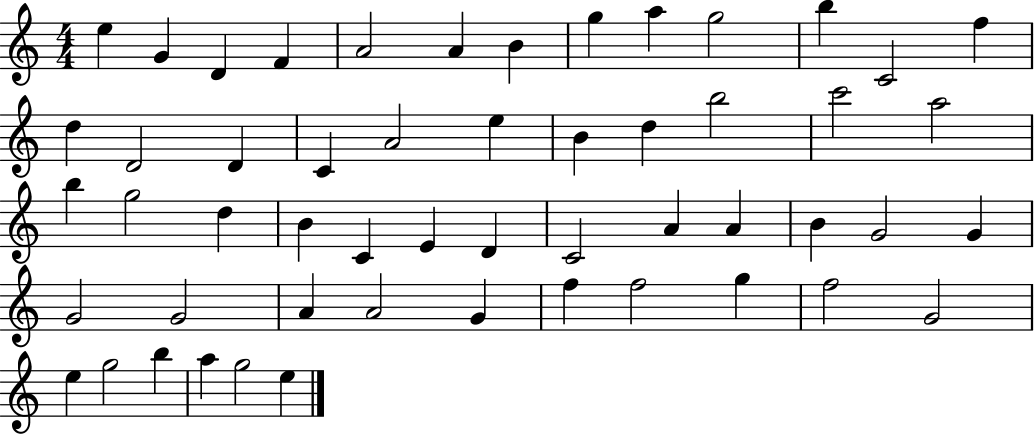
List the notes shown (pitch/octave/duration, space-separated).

E5/q G4/q D4/q F4/q A4/h A4/q B4/q G5/q A5/q G5/h B5/q C4/h F5/q D5/q D4/h D4/q C4/q A4/h E5/q B4/q D5/q B5/h C6/h A5/h B5/q G5/h D5/q B4/q C4/q E4/q D4/q C4/h A4/q A4/q B4/q G4/h G4/q G4/h G4/h A4/q A4/h G4/q F5/q F5/h G5/q F5/h G4/h E5/q G5/h B5/q A5/q G5/h E5/q